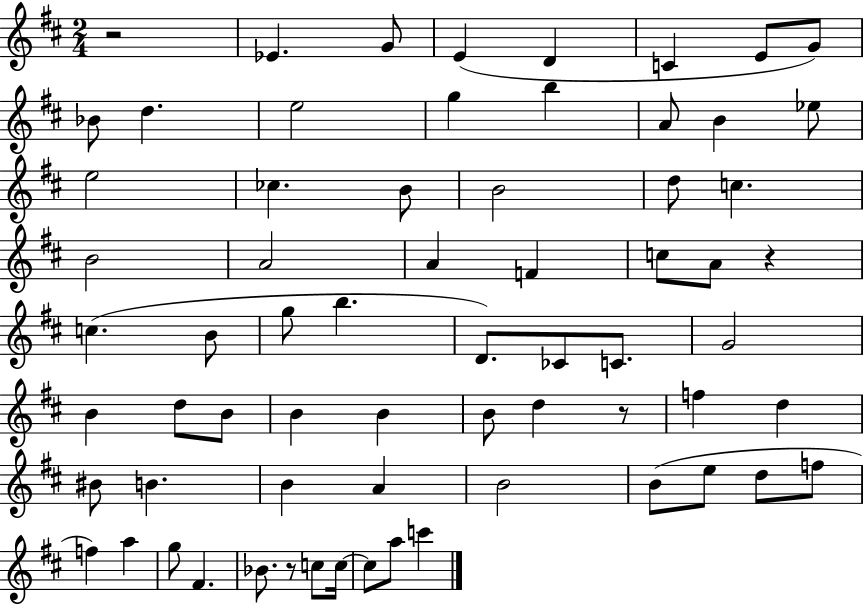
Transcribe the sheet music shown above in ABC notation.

X:1
T:
M:2/4
L:1/8
K:D
z4 | _E3 G | (E2 D2 | =C2 E G) |
_B d3 | e4 | g2 b2 | A B2 _e |
e4 | _c3 B | B4 | d =c3 |
B4 | A4 | A2 =F2 | =c A z2 |
(=c3 B | g b3 | D3/2) _C =C3/2 | G4 |
B2 d B | B2 B2 | B d2 z | =f2 d2 |
^B =B3 | B2 A2 | B4 | (B e d =f |
=f2) a2 | g F3 | _B3/2 z =c =c/2- | =c a =c'2 |]